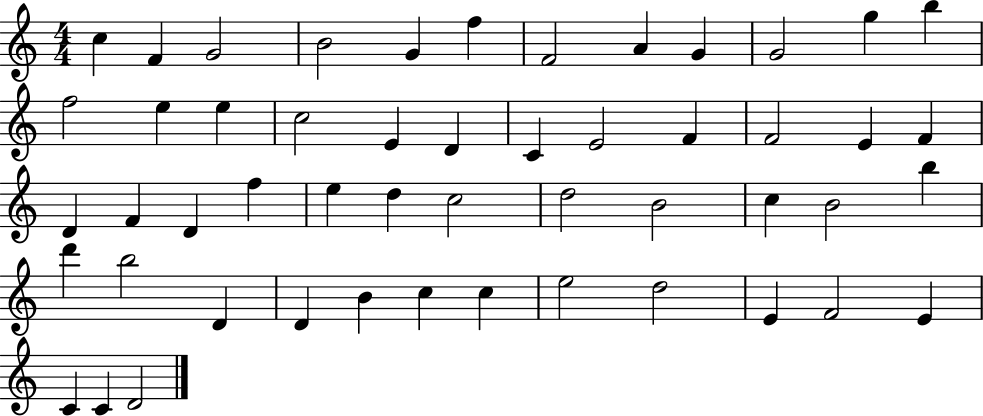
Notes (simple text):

C5/q F4/q G4/h B4/h G4/q F5/q F4/h A4/q G4/q G4/h G5/q B5/q F5/h E5/q E5/q C5/h E4/q D4/q C4/q E4/h F4/q F4/h E4/q F4/q D4/q F4/q D4/q F5/q E5/q D5/q C5/h D5/h B4/h C5/q B4/h B5/q D6/q B5/h D4/q D4/q B4/q C5/q C5/q E5/h D5/h E4/q F4/h E4/q C4/q C4/q D4/h